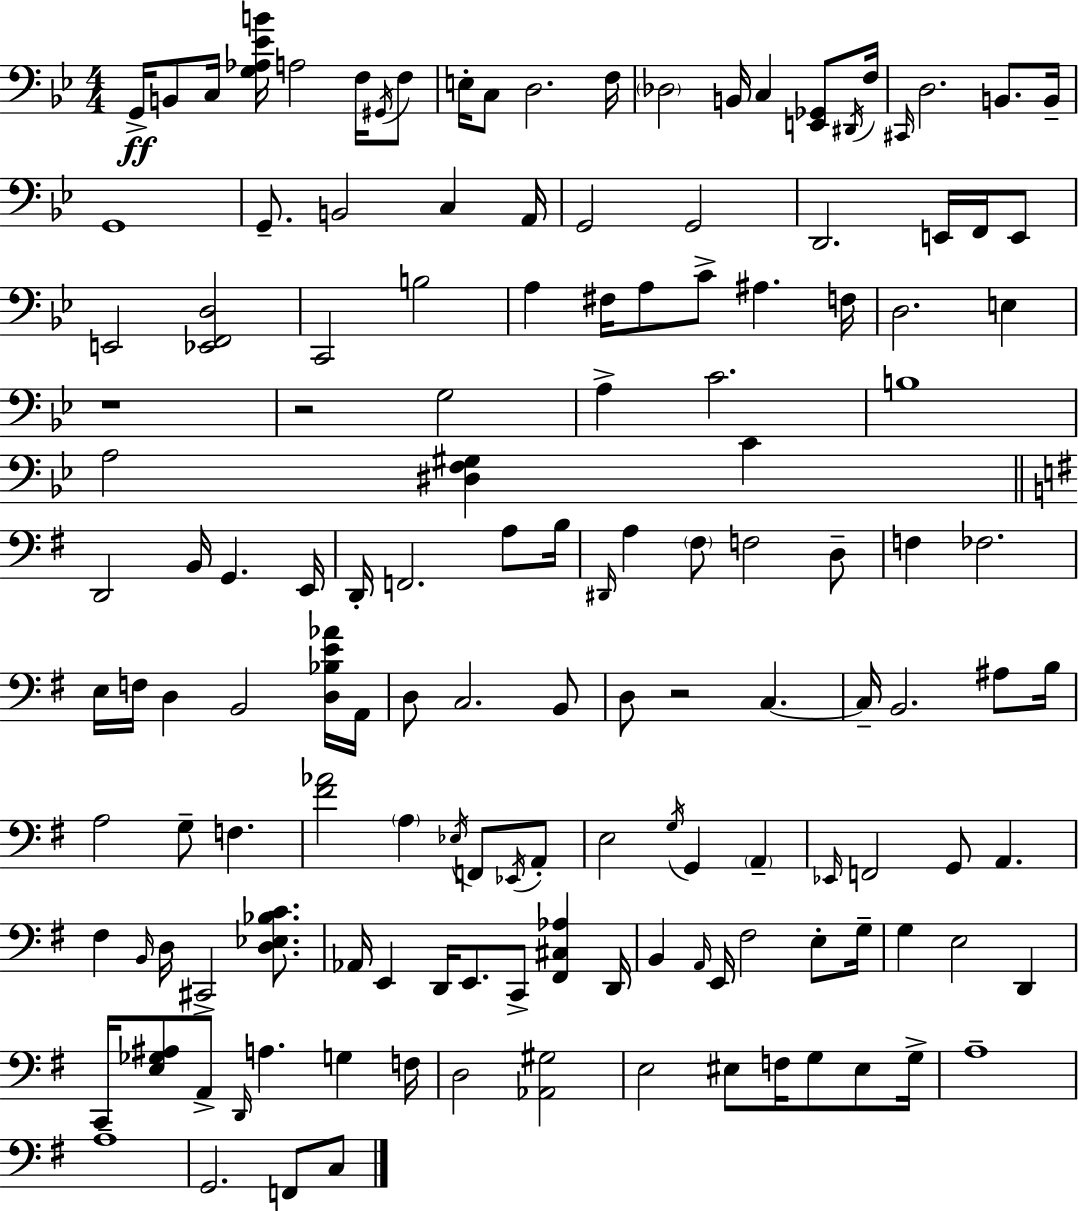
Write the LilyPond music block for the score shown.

{
  \clef bass
  \numericTimeSignature
  \time 4/4
  \key g \minor
  g,16->\ff b,8 c16 <g aes ees' b'>16 a2 f16 \acciaccatura { gis,16 } f8 | e16-. c8 d2. f16 | \parenthesize des2 b,16 c4 <e, ges,>8 \acciaccatura { dis,16 } f16 | \grace { cis,16 } d2. b,8. b,16-- | \break g,1 | g,8.-- b,2 c4 a,16 | g,2 g,2 | d,2. e,16 f,16 e,8 | \break e,2 <ees, f, d>2 | c,2 b2 | a4 fis16 a8 c'8-> ais4. f16 | d2. e4 | \break r1 | r2 g2 | a4-> c'2. | b1 | \break a2 <dis f gis>4 c'4 | \bar "||" \break \key g \major d,2 b,16 g,4. e,16 | d,16-. f,2. a8 b16 | \grace { dis,16 } a4 \parenthesize fis8 f2 d8-- | f4 fes2. | \break e16 f16 d4 b,2 <d bes e' aes'>16 a,16 | d8 c2. b,8 | d8 r2 c4.~ | c16-- b,2. ais8 b16 | \break a2 g8-- f4. | <fis' aes'>2 \parenthesize a4 \acciaccatura { ees16 } f,8 \acciaccatura { ees,16 } a,8-. | e2 \acciaccatura { g16 } g,4 \parenthesize a,4-- | \grace { ees,16 } f,2 g,8 a,4. | \break fis4 \grace { b,16 } d16 cis,2-> <d ees bes c'>8. | aes,16 e,4 d,16 e,8. c,8-> <fis, cis aes>4 d,16 | b,4 \grace { a,16 } e,16 fis2 e8-. g16-- | g4 e2 d,4 | \break c,16 <e ges ais>8 a,8-> \grace { d,16 } a4. g4 f16 | d2 <aes, gis>2 | e2 eis8 f16 g8 eis8 g16-> | a1-- | \break a1-- | g,2. f,8 c8 | \bar "|."
}